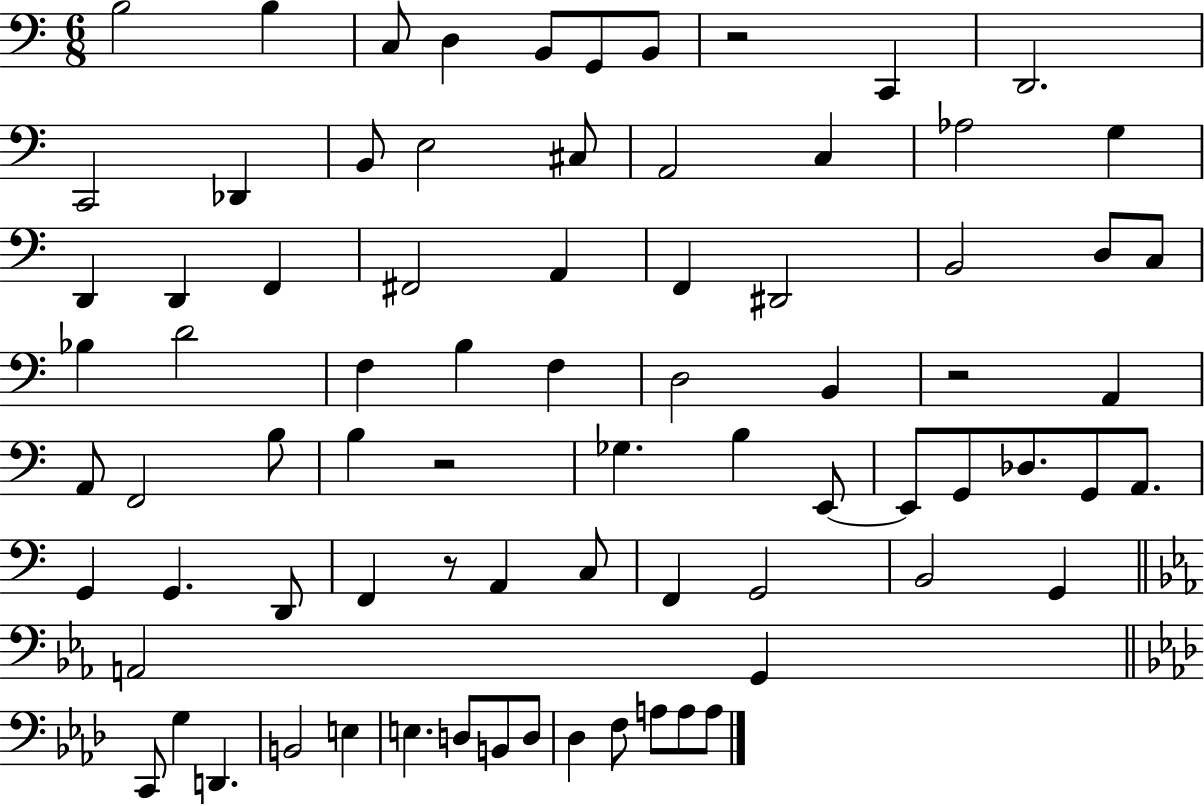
{
  \clef bass
  \numericTimeSignature
  \time 6/8
  \key c \major
  b2 b4 | c8 d4 b,8 g,8 b,8 | r2 c,4 | d,2. | \break c,2 des,4 | b,8 e2 cis8 | a,2 c4 | aes2 g4 | \break d,4 d,4 f,4 | fis,2 a,4 | f,4 dis,2 | b,2 d8 c8 | \break bes4 d'2 | f4 b4 f4 | d2 b,4 | r2 a,4 | \break a,8 f,2 b8 | b4 r2 | ges4. b4 e,8~ | e,8 g,8 des8. g,8 a,8. | \break g,4 g,4. d,8 | f,4 r8 a,4 c8 | f,4 g,2 | b,2 g,4 | \break \bar "||" \break \key c \minor a,2 g,4 | \bar "||" \break \key f \minor c,8 g4 d,4. | b,2 e4 | e4. d8 b,8 d8 | des4 f8 a8 a8 a8 | \break \bar "|."
}